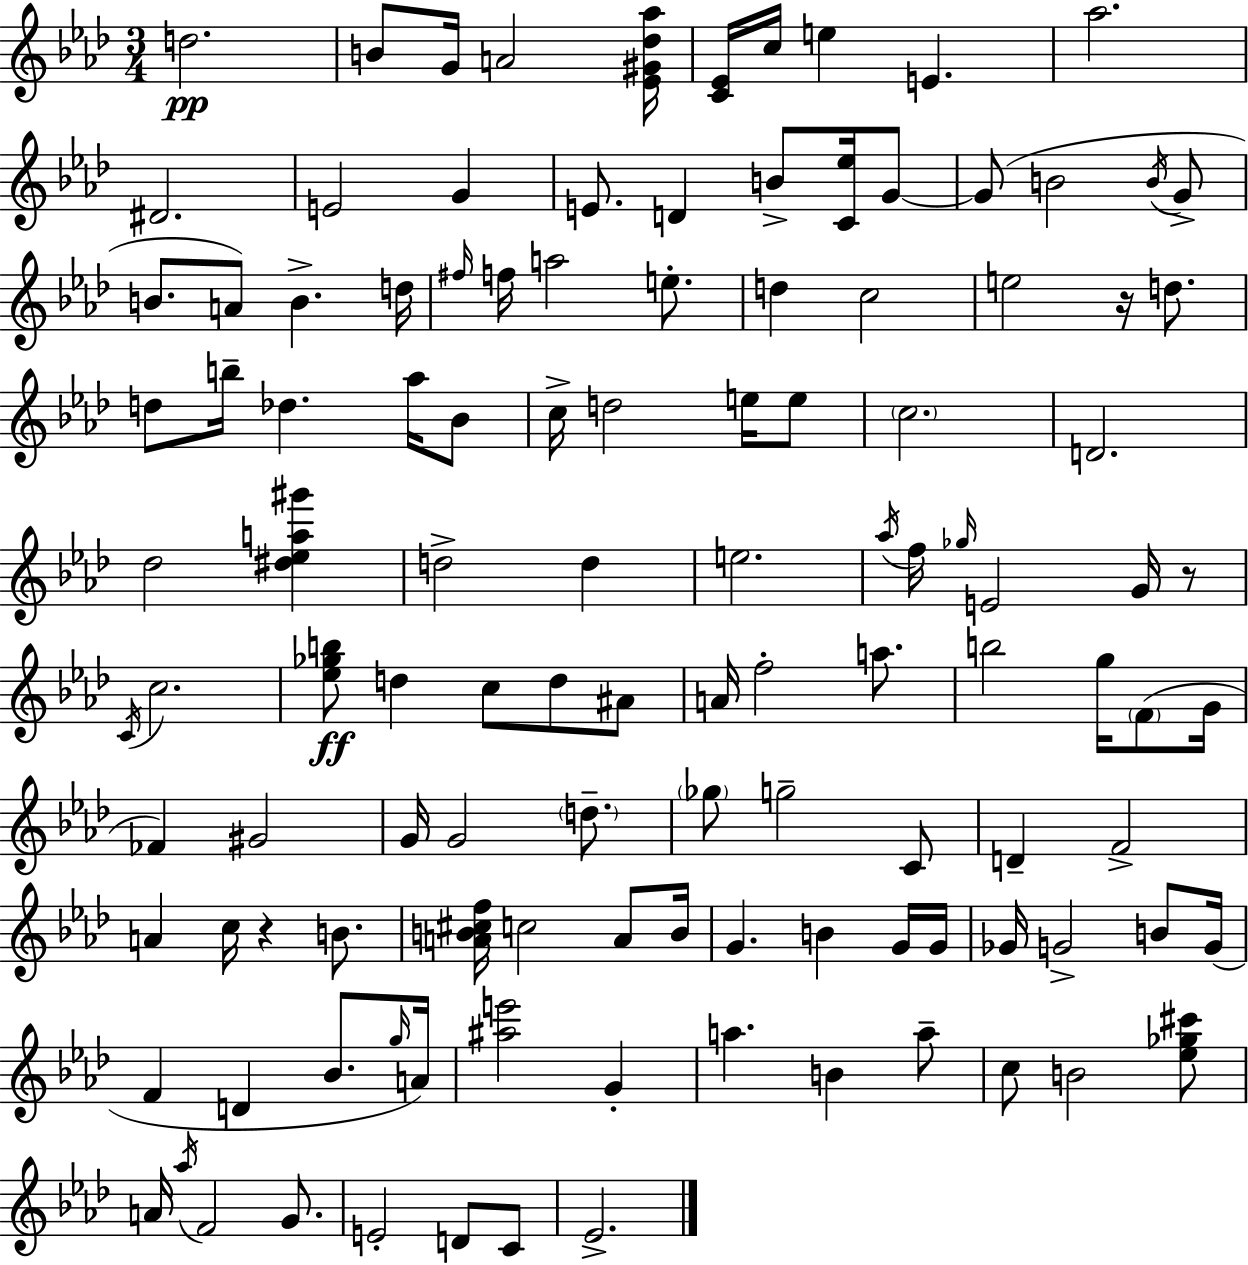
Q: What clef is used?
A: treble